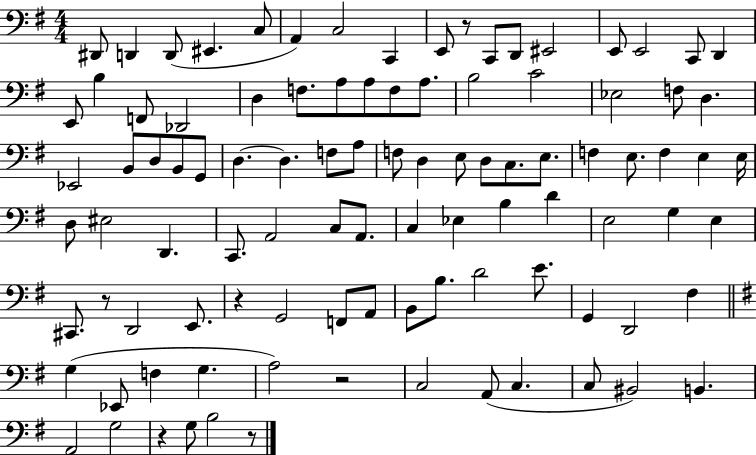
{
  \clef bass
  \numericTimeSignature
  \time 4/4
  \key g \major
  dis,8 d,4 d,8( eis,4. c8 | a,4) c2 c,4 | e,8 r8 c,8 d,8 eis,2 | e,8 e,2 c,8 d,4 | \break e,8 b4 f,8 des,2 | d4 f8. a8 a8 f8 a8. | b2 c'2 | ees2 f8 d4. | \break ees,2 b,8 d8 b,8 g,8 | d4.~ d4. f8 a8 | f8 d4 e8 d8 c8. e8. | f4 e8. f4 e4 e16 | \break d8 eis2 d,4. | c,8. a,2 c8 a,8. | c4 ees4 b4 d'4 | e2 g4 e4 | \break cis,8. r8 d,2 e,8. | r4 g,2 f,8 a,8 | b,8 b8. d'2 e'8. | g,4 d,2 fis4 | \break \bar "||" \break \key g \major g4( ees,8 f4 g4. | a2) r2 | c2 a,8( c4. | c8 bis,2) b,4. | \break a,2 g2 | r4 g8 b2 r8 | \bar "|."
}